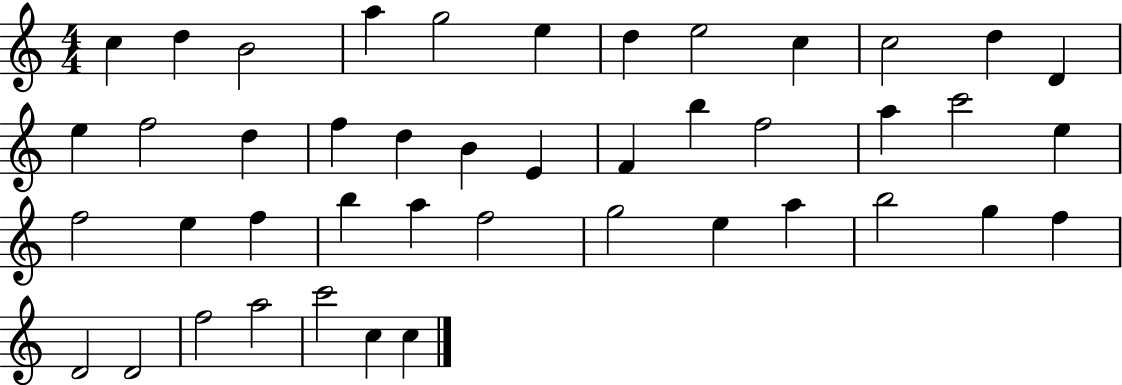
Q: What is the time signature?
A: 4/4